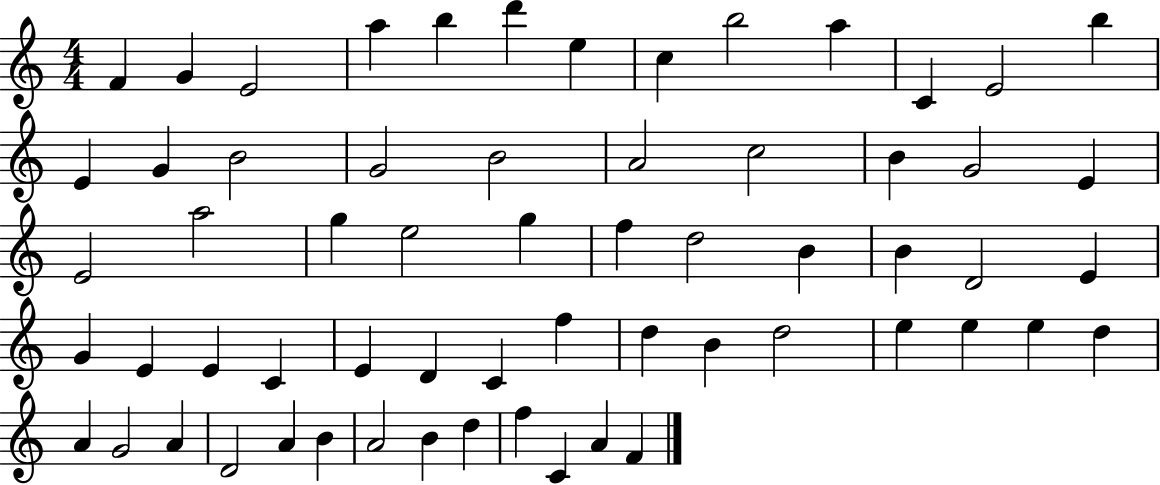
F4/q G4/q E4/h A5/q B5/q D6/q E5/q C5/q B5/h A5/q C4/q E4/h B5/q E4/q G4/q B4/h G4/h B4/h A4/h C5/h B4/q G4/h E4/q E4/h A5/h G5/q E5/h G5/q F5/q D5/h B4/q B4/q D4/h E4/q G4/q E4/q E4/q C4/q E4/q D4/q C4/q F5/q D5/q B4/q D5/h E5/q E5/q E5/q D5/q A4/q G4/h A4/q D4/h A4/q B4/q A4/h B4/q D5/q F5/q C4/q A4/q F4/q